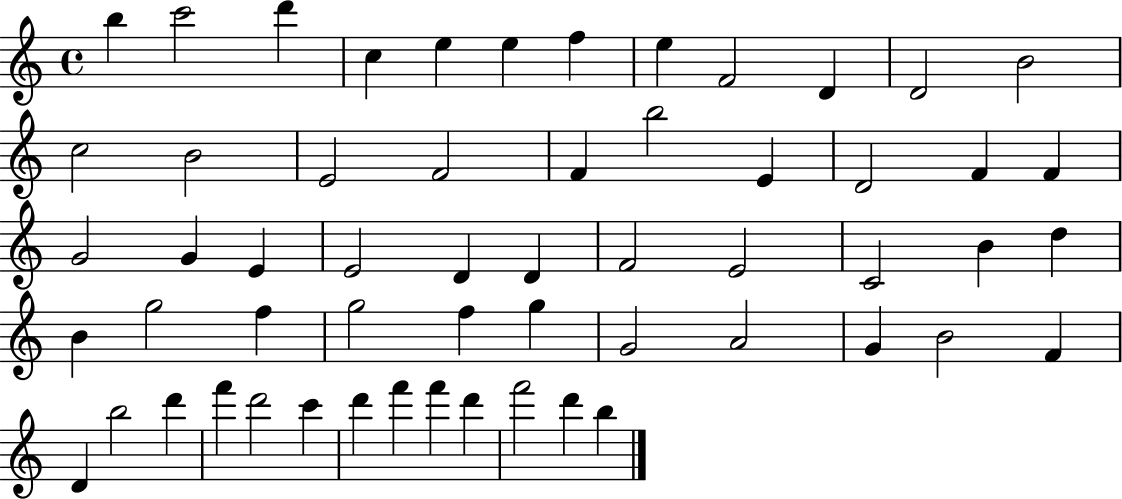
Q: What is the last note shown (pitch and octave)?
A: B5